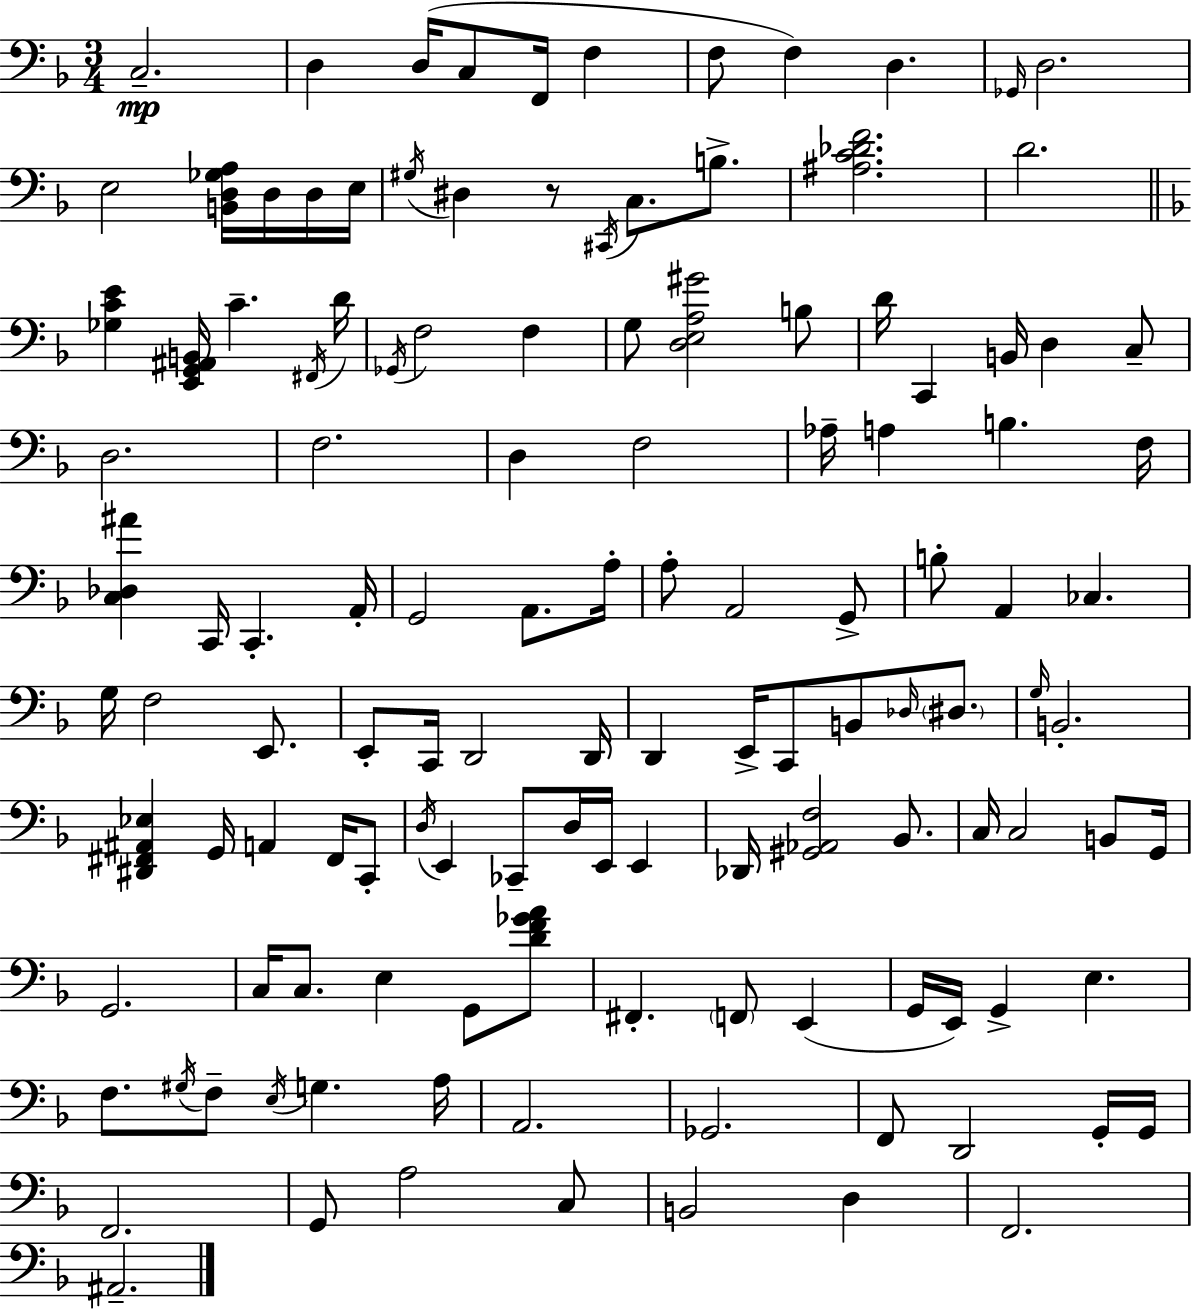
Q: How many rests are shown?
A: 1